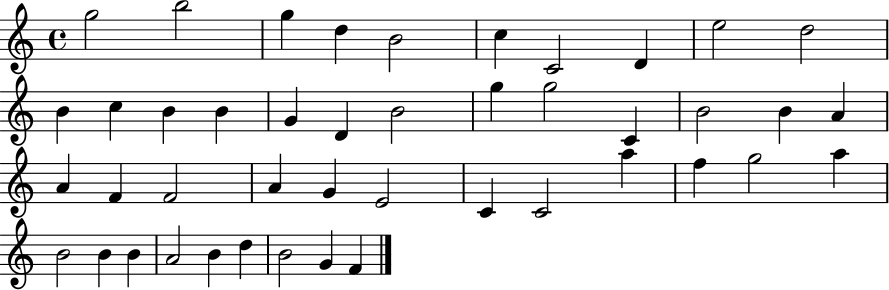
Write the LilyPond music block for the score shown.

{
  \clef treble
  \time 4/4
  \defaultTimeSignature
  \key c \major
  g''2 b''2 | g''4 d''4 b'2 | c''4 c'2 d'4 | e''2 d''2 | \break b'4 c''4 b'4 b'4 | g'4 d'4 b'2 | g''4 g''2 c'4 | b'2 b'4 a'4 | \break a'4 f'4 f'2 | a'4 g'4 e'2 | c'4 c'2 a''4 | f''4 g''2 a''4 | \break b'2 b'4 b'4 | a'2 b'4 d''4 | b'2 g'4 f'4 | \bar "|."
}